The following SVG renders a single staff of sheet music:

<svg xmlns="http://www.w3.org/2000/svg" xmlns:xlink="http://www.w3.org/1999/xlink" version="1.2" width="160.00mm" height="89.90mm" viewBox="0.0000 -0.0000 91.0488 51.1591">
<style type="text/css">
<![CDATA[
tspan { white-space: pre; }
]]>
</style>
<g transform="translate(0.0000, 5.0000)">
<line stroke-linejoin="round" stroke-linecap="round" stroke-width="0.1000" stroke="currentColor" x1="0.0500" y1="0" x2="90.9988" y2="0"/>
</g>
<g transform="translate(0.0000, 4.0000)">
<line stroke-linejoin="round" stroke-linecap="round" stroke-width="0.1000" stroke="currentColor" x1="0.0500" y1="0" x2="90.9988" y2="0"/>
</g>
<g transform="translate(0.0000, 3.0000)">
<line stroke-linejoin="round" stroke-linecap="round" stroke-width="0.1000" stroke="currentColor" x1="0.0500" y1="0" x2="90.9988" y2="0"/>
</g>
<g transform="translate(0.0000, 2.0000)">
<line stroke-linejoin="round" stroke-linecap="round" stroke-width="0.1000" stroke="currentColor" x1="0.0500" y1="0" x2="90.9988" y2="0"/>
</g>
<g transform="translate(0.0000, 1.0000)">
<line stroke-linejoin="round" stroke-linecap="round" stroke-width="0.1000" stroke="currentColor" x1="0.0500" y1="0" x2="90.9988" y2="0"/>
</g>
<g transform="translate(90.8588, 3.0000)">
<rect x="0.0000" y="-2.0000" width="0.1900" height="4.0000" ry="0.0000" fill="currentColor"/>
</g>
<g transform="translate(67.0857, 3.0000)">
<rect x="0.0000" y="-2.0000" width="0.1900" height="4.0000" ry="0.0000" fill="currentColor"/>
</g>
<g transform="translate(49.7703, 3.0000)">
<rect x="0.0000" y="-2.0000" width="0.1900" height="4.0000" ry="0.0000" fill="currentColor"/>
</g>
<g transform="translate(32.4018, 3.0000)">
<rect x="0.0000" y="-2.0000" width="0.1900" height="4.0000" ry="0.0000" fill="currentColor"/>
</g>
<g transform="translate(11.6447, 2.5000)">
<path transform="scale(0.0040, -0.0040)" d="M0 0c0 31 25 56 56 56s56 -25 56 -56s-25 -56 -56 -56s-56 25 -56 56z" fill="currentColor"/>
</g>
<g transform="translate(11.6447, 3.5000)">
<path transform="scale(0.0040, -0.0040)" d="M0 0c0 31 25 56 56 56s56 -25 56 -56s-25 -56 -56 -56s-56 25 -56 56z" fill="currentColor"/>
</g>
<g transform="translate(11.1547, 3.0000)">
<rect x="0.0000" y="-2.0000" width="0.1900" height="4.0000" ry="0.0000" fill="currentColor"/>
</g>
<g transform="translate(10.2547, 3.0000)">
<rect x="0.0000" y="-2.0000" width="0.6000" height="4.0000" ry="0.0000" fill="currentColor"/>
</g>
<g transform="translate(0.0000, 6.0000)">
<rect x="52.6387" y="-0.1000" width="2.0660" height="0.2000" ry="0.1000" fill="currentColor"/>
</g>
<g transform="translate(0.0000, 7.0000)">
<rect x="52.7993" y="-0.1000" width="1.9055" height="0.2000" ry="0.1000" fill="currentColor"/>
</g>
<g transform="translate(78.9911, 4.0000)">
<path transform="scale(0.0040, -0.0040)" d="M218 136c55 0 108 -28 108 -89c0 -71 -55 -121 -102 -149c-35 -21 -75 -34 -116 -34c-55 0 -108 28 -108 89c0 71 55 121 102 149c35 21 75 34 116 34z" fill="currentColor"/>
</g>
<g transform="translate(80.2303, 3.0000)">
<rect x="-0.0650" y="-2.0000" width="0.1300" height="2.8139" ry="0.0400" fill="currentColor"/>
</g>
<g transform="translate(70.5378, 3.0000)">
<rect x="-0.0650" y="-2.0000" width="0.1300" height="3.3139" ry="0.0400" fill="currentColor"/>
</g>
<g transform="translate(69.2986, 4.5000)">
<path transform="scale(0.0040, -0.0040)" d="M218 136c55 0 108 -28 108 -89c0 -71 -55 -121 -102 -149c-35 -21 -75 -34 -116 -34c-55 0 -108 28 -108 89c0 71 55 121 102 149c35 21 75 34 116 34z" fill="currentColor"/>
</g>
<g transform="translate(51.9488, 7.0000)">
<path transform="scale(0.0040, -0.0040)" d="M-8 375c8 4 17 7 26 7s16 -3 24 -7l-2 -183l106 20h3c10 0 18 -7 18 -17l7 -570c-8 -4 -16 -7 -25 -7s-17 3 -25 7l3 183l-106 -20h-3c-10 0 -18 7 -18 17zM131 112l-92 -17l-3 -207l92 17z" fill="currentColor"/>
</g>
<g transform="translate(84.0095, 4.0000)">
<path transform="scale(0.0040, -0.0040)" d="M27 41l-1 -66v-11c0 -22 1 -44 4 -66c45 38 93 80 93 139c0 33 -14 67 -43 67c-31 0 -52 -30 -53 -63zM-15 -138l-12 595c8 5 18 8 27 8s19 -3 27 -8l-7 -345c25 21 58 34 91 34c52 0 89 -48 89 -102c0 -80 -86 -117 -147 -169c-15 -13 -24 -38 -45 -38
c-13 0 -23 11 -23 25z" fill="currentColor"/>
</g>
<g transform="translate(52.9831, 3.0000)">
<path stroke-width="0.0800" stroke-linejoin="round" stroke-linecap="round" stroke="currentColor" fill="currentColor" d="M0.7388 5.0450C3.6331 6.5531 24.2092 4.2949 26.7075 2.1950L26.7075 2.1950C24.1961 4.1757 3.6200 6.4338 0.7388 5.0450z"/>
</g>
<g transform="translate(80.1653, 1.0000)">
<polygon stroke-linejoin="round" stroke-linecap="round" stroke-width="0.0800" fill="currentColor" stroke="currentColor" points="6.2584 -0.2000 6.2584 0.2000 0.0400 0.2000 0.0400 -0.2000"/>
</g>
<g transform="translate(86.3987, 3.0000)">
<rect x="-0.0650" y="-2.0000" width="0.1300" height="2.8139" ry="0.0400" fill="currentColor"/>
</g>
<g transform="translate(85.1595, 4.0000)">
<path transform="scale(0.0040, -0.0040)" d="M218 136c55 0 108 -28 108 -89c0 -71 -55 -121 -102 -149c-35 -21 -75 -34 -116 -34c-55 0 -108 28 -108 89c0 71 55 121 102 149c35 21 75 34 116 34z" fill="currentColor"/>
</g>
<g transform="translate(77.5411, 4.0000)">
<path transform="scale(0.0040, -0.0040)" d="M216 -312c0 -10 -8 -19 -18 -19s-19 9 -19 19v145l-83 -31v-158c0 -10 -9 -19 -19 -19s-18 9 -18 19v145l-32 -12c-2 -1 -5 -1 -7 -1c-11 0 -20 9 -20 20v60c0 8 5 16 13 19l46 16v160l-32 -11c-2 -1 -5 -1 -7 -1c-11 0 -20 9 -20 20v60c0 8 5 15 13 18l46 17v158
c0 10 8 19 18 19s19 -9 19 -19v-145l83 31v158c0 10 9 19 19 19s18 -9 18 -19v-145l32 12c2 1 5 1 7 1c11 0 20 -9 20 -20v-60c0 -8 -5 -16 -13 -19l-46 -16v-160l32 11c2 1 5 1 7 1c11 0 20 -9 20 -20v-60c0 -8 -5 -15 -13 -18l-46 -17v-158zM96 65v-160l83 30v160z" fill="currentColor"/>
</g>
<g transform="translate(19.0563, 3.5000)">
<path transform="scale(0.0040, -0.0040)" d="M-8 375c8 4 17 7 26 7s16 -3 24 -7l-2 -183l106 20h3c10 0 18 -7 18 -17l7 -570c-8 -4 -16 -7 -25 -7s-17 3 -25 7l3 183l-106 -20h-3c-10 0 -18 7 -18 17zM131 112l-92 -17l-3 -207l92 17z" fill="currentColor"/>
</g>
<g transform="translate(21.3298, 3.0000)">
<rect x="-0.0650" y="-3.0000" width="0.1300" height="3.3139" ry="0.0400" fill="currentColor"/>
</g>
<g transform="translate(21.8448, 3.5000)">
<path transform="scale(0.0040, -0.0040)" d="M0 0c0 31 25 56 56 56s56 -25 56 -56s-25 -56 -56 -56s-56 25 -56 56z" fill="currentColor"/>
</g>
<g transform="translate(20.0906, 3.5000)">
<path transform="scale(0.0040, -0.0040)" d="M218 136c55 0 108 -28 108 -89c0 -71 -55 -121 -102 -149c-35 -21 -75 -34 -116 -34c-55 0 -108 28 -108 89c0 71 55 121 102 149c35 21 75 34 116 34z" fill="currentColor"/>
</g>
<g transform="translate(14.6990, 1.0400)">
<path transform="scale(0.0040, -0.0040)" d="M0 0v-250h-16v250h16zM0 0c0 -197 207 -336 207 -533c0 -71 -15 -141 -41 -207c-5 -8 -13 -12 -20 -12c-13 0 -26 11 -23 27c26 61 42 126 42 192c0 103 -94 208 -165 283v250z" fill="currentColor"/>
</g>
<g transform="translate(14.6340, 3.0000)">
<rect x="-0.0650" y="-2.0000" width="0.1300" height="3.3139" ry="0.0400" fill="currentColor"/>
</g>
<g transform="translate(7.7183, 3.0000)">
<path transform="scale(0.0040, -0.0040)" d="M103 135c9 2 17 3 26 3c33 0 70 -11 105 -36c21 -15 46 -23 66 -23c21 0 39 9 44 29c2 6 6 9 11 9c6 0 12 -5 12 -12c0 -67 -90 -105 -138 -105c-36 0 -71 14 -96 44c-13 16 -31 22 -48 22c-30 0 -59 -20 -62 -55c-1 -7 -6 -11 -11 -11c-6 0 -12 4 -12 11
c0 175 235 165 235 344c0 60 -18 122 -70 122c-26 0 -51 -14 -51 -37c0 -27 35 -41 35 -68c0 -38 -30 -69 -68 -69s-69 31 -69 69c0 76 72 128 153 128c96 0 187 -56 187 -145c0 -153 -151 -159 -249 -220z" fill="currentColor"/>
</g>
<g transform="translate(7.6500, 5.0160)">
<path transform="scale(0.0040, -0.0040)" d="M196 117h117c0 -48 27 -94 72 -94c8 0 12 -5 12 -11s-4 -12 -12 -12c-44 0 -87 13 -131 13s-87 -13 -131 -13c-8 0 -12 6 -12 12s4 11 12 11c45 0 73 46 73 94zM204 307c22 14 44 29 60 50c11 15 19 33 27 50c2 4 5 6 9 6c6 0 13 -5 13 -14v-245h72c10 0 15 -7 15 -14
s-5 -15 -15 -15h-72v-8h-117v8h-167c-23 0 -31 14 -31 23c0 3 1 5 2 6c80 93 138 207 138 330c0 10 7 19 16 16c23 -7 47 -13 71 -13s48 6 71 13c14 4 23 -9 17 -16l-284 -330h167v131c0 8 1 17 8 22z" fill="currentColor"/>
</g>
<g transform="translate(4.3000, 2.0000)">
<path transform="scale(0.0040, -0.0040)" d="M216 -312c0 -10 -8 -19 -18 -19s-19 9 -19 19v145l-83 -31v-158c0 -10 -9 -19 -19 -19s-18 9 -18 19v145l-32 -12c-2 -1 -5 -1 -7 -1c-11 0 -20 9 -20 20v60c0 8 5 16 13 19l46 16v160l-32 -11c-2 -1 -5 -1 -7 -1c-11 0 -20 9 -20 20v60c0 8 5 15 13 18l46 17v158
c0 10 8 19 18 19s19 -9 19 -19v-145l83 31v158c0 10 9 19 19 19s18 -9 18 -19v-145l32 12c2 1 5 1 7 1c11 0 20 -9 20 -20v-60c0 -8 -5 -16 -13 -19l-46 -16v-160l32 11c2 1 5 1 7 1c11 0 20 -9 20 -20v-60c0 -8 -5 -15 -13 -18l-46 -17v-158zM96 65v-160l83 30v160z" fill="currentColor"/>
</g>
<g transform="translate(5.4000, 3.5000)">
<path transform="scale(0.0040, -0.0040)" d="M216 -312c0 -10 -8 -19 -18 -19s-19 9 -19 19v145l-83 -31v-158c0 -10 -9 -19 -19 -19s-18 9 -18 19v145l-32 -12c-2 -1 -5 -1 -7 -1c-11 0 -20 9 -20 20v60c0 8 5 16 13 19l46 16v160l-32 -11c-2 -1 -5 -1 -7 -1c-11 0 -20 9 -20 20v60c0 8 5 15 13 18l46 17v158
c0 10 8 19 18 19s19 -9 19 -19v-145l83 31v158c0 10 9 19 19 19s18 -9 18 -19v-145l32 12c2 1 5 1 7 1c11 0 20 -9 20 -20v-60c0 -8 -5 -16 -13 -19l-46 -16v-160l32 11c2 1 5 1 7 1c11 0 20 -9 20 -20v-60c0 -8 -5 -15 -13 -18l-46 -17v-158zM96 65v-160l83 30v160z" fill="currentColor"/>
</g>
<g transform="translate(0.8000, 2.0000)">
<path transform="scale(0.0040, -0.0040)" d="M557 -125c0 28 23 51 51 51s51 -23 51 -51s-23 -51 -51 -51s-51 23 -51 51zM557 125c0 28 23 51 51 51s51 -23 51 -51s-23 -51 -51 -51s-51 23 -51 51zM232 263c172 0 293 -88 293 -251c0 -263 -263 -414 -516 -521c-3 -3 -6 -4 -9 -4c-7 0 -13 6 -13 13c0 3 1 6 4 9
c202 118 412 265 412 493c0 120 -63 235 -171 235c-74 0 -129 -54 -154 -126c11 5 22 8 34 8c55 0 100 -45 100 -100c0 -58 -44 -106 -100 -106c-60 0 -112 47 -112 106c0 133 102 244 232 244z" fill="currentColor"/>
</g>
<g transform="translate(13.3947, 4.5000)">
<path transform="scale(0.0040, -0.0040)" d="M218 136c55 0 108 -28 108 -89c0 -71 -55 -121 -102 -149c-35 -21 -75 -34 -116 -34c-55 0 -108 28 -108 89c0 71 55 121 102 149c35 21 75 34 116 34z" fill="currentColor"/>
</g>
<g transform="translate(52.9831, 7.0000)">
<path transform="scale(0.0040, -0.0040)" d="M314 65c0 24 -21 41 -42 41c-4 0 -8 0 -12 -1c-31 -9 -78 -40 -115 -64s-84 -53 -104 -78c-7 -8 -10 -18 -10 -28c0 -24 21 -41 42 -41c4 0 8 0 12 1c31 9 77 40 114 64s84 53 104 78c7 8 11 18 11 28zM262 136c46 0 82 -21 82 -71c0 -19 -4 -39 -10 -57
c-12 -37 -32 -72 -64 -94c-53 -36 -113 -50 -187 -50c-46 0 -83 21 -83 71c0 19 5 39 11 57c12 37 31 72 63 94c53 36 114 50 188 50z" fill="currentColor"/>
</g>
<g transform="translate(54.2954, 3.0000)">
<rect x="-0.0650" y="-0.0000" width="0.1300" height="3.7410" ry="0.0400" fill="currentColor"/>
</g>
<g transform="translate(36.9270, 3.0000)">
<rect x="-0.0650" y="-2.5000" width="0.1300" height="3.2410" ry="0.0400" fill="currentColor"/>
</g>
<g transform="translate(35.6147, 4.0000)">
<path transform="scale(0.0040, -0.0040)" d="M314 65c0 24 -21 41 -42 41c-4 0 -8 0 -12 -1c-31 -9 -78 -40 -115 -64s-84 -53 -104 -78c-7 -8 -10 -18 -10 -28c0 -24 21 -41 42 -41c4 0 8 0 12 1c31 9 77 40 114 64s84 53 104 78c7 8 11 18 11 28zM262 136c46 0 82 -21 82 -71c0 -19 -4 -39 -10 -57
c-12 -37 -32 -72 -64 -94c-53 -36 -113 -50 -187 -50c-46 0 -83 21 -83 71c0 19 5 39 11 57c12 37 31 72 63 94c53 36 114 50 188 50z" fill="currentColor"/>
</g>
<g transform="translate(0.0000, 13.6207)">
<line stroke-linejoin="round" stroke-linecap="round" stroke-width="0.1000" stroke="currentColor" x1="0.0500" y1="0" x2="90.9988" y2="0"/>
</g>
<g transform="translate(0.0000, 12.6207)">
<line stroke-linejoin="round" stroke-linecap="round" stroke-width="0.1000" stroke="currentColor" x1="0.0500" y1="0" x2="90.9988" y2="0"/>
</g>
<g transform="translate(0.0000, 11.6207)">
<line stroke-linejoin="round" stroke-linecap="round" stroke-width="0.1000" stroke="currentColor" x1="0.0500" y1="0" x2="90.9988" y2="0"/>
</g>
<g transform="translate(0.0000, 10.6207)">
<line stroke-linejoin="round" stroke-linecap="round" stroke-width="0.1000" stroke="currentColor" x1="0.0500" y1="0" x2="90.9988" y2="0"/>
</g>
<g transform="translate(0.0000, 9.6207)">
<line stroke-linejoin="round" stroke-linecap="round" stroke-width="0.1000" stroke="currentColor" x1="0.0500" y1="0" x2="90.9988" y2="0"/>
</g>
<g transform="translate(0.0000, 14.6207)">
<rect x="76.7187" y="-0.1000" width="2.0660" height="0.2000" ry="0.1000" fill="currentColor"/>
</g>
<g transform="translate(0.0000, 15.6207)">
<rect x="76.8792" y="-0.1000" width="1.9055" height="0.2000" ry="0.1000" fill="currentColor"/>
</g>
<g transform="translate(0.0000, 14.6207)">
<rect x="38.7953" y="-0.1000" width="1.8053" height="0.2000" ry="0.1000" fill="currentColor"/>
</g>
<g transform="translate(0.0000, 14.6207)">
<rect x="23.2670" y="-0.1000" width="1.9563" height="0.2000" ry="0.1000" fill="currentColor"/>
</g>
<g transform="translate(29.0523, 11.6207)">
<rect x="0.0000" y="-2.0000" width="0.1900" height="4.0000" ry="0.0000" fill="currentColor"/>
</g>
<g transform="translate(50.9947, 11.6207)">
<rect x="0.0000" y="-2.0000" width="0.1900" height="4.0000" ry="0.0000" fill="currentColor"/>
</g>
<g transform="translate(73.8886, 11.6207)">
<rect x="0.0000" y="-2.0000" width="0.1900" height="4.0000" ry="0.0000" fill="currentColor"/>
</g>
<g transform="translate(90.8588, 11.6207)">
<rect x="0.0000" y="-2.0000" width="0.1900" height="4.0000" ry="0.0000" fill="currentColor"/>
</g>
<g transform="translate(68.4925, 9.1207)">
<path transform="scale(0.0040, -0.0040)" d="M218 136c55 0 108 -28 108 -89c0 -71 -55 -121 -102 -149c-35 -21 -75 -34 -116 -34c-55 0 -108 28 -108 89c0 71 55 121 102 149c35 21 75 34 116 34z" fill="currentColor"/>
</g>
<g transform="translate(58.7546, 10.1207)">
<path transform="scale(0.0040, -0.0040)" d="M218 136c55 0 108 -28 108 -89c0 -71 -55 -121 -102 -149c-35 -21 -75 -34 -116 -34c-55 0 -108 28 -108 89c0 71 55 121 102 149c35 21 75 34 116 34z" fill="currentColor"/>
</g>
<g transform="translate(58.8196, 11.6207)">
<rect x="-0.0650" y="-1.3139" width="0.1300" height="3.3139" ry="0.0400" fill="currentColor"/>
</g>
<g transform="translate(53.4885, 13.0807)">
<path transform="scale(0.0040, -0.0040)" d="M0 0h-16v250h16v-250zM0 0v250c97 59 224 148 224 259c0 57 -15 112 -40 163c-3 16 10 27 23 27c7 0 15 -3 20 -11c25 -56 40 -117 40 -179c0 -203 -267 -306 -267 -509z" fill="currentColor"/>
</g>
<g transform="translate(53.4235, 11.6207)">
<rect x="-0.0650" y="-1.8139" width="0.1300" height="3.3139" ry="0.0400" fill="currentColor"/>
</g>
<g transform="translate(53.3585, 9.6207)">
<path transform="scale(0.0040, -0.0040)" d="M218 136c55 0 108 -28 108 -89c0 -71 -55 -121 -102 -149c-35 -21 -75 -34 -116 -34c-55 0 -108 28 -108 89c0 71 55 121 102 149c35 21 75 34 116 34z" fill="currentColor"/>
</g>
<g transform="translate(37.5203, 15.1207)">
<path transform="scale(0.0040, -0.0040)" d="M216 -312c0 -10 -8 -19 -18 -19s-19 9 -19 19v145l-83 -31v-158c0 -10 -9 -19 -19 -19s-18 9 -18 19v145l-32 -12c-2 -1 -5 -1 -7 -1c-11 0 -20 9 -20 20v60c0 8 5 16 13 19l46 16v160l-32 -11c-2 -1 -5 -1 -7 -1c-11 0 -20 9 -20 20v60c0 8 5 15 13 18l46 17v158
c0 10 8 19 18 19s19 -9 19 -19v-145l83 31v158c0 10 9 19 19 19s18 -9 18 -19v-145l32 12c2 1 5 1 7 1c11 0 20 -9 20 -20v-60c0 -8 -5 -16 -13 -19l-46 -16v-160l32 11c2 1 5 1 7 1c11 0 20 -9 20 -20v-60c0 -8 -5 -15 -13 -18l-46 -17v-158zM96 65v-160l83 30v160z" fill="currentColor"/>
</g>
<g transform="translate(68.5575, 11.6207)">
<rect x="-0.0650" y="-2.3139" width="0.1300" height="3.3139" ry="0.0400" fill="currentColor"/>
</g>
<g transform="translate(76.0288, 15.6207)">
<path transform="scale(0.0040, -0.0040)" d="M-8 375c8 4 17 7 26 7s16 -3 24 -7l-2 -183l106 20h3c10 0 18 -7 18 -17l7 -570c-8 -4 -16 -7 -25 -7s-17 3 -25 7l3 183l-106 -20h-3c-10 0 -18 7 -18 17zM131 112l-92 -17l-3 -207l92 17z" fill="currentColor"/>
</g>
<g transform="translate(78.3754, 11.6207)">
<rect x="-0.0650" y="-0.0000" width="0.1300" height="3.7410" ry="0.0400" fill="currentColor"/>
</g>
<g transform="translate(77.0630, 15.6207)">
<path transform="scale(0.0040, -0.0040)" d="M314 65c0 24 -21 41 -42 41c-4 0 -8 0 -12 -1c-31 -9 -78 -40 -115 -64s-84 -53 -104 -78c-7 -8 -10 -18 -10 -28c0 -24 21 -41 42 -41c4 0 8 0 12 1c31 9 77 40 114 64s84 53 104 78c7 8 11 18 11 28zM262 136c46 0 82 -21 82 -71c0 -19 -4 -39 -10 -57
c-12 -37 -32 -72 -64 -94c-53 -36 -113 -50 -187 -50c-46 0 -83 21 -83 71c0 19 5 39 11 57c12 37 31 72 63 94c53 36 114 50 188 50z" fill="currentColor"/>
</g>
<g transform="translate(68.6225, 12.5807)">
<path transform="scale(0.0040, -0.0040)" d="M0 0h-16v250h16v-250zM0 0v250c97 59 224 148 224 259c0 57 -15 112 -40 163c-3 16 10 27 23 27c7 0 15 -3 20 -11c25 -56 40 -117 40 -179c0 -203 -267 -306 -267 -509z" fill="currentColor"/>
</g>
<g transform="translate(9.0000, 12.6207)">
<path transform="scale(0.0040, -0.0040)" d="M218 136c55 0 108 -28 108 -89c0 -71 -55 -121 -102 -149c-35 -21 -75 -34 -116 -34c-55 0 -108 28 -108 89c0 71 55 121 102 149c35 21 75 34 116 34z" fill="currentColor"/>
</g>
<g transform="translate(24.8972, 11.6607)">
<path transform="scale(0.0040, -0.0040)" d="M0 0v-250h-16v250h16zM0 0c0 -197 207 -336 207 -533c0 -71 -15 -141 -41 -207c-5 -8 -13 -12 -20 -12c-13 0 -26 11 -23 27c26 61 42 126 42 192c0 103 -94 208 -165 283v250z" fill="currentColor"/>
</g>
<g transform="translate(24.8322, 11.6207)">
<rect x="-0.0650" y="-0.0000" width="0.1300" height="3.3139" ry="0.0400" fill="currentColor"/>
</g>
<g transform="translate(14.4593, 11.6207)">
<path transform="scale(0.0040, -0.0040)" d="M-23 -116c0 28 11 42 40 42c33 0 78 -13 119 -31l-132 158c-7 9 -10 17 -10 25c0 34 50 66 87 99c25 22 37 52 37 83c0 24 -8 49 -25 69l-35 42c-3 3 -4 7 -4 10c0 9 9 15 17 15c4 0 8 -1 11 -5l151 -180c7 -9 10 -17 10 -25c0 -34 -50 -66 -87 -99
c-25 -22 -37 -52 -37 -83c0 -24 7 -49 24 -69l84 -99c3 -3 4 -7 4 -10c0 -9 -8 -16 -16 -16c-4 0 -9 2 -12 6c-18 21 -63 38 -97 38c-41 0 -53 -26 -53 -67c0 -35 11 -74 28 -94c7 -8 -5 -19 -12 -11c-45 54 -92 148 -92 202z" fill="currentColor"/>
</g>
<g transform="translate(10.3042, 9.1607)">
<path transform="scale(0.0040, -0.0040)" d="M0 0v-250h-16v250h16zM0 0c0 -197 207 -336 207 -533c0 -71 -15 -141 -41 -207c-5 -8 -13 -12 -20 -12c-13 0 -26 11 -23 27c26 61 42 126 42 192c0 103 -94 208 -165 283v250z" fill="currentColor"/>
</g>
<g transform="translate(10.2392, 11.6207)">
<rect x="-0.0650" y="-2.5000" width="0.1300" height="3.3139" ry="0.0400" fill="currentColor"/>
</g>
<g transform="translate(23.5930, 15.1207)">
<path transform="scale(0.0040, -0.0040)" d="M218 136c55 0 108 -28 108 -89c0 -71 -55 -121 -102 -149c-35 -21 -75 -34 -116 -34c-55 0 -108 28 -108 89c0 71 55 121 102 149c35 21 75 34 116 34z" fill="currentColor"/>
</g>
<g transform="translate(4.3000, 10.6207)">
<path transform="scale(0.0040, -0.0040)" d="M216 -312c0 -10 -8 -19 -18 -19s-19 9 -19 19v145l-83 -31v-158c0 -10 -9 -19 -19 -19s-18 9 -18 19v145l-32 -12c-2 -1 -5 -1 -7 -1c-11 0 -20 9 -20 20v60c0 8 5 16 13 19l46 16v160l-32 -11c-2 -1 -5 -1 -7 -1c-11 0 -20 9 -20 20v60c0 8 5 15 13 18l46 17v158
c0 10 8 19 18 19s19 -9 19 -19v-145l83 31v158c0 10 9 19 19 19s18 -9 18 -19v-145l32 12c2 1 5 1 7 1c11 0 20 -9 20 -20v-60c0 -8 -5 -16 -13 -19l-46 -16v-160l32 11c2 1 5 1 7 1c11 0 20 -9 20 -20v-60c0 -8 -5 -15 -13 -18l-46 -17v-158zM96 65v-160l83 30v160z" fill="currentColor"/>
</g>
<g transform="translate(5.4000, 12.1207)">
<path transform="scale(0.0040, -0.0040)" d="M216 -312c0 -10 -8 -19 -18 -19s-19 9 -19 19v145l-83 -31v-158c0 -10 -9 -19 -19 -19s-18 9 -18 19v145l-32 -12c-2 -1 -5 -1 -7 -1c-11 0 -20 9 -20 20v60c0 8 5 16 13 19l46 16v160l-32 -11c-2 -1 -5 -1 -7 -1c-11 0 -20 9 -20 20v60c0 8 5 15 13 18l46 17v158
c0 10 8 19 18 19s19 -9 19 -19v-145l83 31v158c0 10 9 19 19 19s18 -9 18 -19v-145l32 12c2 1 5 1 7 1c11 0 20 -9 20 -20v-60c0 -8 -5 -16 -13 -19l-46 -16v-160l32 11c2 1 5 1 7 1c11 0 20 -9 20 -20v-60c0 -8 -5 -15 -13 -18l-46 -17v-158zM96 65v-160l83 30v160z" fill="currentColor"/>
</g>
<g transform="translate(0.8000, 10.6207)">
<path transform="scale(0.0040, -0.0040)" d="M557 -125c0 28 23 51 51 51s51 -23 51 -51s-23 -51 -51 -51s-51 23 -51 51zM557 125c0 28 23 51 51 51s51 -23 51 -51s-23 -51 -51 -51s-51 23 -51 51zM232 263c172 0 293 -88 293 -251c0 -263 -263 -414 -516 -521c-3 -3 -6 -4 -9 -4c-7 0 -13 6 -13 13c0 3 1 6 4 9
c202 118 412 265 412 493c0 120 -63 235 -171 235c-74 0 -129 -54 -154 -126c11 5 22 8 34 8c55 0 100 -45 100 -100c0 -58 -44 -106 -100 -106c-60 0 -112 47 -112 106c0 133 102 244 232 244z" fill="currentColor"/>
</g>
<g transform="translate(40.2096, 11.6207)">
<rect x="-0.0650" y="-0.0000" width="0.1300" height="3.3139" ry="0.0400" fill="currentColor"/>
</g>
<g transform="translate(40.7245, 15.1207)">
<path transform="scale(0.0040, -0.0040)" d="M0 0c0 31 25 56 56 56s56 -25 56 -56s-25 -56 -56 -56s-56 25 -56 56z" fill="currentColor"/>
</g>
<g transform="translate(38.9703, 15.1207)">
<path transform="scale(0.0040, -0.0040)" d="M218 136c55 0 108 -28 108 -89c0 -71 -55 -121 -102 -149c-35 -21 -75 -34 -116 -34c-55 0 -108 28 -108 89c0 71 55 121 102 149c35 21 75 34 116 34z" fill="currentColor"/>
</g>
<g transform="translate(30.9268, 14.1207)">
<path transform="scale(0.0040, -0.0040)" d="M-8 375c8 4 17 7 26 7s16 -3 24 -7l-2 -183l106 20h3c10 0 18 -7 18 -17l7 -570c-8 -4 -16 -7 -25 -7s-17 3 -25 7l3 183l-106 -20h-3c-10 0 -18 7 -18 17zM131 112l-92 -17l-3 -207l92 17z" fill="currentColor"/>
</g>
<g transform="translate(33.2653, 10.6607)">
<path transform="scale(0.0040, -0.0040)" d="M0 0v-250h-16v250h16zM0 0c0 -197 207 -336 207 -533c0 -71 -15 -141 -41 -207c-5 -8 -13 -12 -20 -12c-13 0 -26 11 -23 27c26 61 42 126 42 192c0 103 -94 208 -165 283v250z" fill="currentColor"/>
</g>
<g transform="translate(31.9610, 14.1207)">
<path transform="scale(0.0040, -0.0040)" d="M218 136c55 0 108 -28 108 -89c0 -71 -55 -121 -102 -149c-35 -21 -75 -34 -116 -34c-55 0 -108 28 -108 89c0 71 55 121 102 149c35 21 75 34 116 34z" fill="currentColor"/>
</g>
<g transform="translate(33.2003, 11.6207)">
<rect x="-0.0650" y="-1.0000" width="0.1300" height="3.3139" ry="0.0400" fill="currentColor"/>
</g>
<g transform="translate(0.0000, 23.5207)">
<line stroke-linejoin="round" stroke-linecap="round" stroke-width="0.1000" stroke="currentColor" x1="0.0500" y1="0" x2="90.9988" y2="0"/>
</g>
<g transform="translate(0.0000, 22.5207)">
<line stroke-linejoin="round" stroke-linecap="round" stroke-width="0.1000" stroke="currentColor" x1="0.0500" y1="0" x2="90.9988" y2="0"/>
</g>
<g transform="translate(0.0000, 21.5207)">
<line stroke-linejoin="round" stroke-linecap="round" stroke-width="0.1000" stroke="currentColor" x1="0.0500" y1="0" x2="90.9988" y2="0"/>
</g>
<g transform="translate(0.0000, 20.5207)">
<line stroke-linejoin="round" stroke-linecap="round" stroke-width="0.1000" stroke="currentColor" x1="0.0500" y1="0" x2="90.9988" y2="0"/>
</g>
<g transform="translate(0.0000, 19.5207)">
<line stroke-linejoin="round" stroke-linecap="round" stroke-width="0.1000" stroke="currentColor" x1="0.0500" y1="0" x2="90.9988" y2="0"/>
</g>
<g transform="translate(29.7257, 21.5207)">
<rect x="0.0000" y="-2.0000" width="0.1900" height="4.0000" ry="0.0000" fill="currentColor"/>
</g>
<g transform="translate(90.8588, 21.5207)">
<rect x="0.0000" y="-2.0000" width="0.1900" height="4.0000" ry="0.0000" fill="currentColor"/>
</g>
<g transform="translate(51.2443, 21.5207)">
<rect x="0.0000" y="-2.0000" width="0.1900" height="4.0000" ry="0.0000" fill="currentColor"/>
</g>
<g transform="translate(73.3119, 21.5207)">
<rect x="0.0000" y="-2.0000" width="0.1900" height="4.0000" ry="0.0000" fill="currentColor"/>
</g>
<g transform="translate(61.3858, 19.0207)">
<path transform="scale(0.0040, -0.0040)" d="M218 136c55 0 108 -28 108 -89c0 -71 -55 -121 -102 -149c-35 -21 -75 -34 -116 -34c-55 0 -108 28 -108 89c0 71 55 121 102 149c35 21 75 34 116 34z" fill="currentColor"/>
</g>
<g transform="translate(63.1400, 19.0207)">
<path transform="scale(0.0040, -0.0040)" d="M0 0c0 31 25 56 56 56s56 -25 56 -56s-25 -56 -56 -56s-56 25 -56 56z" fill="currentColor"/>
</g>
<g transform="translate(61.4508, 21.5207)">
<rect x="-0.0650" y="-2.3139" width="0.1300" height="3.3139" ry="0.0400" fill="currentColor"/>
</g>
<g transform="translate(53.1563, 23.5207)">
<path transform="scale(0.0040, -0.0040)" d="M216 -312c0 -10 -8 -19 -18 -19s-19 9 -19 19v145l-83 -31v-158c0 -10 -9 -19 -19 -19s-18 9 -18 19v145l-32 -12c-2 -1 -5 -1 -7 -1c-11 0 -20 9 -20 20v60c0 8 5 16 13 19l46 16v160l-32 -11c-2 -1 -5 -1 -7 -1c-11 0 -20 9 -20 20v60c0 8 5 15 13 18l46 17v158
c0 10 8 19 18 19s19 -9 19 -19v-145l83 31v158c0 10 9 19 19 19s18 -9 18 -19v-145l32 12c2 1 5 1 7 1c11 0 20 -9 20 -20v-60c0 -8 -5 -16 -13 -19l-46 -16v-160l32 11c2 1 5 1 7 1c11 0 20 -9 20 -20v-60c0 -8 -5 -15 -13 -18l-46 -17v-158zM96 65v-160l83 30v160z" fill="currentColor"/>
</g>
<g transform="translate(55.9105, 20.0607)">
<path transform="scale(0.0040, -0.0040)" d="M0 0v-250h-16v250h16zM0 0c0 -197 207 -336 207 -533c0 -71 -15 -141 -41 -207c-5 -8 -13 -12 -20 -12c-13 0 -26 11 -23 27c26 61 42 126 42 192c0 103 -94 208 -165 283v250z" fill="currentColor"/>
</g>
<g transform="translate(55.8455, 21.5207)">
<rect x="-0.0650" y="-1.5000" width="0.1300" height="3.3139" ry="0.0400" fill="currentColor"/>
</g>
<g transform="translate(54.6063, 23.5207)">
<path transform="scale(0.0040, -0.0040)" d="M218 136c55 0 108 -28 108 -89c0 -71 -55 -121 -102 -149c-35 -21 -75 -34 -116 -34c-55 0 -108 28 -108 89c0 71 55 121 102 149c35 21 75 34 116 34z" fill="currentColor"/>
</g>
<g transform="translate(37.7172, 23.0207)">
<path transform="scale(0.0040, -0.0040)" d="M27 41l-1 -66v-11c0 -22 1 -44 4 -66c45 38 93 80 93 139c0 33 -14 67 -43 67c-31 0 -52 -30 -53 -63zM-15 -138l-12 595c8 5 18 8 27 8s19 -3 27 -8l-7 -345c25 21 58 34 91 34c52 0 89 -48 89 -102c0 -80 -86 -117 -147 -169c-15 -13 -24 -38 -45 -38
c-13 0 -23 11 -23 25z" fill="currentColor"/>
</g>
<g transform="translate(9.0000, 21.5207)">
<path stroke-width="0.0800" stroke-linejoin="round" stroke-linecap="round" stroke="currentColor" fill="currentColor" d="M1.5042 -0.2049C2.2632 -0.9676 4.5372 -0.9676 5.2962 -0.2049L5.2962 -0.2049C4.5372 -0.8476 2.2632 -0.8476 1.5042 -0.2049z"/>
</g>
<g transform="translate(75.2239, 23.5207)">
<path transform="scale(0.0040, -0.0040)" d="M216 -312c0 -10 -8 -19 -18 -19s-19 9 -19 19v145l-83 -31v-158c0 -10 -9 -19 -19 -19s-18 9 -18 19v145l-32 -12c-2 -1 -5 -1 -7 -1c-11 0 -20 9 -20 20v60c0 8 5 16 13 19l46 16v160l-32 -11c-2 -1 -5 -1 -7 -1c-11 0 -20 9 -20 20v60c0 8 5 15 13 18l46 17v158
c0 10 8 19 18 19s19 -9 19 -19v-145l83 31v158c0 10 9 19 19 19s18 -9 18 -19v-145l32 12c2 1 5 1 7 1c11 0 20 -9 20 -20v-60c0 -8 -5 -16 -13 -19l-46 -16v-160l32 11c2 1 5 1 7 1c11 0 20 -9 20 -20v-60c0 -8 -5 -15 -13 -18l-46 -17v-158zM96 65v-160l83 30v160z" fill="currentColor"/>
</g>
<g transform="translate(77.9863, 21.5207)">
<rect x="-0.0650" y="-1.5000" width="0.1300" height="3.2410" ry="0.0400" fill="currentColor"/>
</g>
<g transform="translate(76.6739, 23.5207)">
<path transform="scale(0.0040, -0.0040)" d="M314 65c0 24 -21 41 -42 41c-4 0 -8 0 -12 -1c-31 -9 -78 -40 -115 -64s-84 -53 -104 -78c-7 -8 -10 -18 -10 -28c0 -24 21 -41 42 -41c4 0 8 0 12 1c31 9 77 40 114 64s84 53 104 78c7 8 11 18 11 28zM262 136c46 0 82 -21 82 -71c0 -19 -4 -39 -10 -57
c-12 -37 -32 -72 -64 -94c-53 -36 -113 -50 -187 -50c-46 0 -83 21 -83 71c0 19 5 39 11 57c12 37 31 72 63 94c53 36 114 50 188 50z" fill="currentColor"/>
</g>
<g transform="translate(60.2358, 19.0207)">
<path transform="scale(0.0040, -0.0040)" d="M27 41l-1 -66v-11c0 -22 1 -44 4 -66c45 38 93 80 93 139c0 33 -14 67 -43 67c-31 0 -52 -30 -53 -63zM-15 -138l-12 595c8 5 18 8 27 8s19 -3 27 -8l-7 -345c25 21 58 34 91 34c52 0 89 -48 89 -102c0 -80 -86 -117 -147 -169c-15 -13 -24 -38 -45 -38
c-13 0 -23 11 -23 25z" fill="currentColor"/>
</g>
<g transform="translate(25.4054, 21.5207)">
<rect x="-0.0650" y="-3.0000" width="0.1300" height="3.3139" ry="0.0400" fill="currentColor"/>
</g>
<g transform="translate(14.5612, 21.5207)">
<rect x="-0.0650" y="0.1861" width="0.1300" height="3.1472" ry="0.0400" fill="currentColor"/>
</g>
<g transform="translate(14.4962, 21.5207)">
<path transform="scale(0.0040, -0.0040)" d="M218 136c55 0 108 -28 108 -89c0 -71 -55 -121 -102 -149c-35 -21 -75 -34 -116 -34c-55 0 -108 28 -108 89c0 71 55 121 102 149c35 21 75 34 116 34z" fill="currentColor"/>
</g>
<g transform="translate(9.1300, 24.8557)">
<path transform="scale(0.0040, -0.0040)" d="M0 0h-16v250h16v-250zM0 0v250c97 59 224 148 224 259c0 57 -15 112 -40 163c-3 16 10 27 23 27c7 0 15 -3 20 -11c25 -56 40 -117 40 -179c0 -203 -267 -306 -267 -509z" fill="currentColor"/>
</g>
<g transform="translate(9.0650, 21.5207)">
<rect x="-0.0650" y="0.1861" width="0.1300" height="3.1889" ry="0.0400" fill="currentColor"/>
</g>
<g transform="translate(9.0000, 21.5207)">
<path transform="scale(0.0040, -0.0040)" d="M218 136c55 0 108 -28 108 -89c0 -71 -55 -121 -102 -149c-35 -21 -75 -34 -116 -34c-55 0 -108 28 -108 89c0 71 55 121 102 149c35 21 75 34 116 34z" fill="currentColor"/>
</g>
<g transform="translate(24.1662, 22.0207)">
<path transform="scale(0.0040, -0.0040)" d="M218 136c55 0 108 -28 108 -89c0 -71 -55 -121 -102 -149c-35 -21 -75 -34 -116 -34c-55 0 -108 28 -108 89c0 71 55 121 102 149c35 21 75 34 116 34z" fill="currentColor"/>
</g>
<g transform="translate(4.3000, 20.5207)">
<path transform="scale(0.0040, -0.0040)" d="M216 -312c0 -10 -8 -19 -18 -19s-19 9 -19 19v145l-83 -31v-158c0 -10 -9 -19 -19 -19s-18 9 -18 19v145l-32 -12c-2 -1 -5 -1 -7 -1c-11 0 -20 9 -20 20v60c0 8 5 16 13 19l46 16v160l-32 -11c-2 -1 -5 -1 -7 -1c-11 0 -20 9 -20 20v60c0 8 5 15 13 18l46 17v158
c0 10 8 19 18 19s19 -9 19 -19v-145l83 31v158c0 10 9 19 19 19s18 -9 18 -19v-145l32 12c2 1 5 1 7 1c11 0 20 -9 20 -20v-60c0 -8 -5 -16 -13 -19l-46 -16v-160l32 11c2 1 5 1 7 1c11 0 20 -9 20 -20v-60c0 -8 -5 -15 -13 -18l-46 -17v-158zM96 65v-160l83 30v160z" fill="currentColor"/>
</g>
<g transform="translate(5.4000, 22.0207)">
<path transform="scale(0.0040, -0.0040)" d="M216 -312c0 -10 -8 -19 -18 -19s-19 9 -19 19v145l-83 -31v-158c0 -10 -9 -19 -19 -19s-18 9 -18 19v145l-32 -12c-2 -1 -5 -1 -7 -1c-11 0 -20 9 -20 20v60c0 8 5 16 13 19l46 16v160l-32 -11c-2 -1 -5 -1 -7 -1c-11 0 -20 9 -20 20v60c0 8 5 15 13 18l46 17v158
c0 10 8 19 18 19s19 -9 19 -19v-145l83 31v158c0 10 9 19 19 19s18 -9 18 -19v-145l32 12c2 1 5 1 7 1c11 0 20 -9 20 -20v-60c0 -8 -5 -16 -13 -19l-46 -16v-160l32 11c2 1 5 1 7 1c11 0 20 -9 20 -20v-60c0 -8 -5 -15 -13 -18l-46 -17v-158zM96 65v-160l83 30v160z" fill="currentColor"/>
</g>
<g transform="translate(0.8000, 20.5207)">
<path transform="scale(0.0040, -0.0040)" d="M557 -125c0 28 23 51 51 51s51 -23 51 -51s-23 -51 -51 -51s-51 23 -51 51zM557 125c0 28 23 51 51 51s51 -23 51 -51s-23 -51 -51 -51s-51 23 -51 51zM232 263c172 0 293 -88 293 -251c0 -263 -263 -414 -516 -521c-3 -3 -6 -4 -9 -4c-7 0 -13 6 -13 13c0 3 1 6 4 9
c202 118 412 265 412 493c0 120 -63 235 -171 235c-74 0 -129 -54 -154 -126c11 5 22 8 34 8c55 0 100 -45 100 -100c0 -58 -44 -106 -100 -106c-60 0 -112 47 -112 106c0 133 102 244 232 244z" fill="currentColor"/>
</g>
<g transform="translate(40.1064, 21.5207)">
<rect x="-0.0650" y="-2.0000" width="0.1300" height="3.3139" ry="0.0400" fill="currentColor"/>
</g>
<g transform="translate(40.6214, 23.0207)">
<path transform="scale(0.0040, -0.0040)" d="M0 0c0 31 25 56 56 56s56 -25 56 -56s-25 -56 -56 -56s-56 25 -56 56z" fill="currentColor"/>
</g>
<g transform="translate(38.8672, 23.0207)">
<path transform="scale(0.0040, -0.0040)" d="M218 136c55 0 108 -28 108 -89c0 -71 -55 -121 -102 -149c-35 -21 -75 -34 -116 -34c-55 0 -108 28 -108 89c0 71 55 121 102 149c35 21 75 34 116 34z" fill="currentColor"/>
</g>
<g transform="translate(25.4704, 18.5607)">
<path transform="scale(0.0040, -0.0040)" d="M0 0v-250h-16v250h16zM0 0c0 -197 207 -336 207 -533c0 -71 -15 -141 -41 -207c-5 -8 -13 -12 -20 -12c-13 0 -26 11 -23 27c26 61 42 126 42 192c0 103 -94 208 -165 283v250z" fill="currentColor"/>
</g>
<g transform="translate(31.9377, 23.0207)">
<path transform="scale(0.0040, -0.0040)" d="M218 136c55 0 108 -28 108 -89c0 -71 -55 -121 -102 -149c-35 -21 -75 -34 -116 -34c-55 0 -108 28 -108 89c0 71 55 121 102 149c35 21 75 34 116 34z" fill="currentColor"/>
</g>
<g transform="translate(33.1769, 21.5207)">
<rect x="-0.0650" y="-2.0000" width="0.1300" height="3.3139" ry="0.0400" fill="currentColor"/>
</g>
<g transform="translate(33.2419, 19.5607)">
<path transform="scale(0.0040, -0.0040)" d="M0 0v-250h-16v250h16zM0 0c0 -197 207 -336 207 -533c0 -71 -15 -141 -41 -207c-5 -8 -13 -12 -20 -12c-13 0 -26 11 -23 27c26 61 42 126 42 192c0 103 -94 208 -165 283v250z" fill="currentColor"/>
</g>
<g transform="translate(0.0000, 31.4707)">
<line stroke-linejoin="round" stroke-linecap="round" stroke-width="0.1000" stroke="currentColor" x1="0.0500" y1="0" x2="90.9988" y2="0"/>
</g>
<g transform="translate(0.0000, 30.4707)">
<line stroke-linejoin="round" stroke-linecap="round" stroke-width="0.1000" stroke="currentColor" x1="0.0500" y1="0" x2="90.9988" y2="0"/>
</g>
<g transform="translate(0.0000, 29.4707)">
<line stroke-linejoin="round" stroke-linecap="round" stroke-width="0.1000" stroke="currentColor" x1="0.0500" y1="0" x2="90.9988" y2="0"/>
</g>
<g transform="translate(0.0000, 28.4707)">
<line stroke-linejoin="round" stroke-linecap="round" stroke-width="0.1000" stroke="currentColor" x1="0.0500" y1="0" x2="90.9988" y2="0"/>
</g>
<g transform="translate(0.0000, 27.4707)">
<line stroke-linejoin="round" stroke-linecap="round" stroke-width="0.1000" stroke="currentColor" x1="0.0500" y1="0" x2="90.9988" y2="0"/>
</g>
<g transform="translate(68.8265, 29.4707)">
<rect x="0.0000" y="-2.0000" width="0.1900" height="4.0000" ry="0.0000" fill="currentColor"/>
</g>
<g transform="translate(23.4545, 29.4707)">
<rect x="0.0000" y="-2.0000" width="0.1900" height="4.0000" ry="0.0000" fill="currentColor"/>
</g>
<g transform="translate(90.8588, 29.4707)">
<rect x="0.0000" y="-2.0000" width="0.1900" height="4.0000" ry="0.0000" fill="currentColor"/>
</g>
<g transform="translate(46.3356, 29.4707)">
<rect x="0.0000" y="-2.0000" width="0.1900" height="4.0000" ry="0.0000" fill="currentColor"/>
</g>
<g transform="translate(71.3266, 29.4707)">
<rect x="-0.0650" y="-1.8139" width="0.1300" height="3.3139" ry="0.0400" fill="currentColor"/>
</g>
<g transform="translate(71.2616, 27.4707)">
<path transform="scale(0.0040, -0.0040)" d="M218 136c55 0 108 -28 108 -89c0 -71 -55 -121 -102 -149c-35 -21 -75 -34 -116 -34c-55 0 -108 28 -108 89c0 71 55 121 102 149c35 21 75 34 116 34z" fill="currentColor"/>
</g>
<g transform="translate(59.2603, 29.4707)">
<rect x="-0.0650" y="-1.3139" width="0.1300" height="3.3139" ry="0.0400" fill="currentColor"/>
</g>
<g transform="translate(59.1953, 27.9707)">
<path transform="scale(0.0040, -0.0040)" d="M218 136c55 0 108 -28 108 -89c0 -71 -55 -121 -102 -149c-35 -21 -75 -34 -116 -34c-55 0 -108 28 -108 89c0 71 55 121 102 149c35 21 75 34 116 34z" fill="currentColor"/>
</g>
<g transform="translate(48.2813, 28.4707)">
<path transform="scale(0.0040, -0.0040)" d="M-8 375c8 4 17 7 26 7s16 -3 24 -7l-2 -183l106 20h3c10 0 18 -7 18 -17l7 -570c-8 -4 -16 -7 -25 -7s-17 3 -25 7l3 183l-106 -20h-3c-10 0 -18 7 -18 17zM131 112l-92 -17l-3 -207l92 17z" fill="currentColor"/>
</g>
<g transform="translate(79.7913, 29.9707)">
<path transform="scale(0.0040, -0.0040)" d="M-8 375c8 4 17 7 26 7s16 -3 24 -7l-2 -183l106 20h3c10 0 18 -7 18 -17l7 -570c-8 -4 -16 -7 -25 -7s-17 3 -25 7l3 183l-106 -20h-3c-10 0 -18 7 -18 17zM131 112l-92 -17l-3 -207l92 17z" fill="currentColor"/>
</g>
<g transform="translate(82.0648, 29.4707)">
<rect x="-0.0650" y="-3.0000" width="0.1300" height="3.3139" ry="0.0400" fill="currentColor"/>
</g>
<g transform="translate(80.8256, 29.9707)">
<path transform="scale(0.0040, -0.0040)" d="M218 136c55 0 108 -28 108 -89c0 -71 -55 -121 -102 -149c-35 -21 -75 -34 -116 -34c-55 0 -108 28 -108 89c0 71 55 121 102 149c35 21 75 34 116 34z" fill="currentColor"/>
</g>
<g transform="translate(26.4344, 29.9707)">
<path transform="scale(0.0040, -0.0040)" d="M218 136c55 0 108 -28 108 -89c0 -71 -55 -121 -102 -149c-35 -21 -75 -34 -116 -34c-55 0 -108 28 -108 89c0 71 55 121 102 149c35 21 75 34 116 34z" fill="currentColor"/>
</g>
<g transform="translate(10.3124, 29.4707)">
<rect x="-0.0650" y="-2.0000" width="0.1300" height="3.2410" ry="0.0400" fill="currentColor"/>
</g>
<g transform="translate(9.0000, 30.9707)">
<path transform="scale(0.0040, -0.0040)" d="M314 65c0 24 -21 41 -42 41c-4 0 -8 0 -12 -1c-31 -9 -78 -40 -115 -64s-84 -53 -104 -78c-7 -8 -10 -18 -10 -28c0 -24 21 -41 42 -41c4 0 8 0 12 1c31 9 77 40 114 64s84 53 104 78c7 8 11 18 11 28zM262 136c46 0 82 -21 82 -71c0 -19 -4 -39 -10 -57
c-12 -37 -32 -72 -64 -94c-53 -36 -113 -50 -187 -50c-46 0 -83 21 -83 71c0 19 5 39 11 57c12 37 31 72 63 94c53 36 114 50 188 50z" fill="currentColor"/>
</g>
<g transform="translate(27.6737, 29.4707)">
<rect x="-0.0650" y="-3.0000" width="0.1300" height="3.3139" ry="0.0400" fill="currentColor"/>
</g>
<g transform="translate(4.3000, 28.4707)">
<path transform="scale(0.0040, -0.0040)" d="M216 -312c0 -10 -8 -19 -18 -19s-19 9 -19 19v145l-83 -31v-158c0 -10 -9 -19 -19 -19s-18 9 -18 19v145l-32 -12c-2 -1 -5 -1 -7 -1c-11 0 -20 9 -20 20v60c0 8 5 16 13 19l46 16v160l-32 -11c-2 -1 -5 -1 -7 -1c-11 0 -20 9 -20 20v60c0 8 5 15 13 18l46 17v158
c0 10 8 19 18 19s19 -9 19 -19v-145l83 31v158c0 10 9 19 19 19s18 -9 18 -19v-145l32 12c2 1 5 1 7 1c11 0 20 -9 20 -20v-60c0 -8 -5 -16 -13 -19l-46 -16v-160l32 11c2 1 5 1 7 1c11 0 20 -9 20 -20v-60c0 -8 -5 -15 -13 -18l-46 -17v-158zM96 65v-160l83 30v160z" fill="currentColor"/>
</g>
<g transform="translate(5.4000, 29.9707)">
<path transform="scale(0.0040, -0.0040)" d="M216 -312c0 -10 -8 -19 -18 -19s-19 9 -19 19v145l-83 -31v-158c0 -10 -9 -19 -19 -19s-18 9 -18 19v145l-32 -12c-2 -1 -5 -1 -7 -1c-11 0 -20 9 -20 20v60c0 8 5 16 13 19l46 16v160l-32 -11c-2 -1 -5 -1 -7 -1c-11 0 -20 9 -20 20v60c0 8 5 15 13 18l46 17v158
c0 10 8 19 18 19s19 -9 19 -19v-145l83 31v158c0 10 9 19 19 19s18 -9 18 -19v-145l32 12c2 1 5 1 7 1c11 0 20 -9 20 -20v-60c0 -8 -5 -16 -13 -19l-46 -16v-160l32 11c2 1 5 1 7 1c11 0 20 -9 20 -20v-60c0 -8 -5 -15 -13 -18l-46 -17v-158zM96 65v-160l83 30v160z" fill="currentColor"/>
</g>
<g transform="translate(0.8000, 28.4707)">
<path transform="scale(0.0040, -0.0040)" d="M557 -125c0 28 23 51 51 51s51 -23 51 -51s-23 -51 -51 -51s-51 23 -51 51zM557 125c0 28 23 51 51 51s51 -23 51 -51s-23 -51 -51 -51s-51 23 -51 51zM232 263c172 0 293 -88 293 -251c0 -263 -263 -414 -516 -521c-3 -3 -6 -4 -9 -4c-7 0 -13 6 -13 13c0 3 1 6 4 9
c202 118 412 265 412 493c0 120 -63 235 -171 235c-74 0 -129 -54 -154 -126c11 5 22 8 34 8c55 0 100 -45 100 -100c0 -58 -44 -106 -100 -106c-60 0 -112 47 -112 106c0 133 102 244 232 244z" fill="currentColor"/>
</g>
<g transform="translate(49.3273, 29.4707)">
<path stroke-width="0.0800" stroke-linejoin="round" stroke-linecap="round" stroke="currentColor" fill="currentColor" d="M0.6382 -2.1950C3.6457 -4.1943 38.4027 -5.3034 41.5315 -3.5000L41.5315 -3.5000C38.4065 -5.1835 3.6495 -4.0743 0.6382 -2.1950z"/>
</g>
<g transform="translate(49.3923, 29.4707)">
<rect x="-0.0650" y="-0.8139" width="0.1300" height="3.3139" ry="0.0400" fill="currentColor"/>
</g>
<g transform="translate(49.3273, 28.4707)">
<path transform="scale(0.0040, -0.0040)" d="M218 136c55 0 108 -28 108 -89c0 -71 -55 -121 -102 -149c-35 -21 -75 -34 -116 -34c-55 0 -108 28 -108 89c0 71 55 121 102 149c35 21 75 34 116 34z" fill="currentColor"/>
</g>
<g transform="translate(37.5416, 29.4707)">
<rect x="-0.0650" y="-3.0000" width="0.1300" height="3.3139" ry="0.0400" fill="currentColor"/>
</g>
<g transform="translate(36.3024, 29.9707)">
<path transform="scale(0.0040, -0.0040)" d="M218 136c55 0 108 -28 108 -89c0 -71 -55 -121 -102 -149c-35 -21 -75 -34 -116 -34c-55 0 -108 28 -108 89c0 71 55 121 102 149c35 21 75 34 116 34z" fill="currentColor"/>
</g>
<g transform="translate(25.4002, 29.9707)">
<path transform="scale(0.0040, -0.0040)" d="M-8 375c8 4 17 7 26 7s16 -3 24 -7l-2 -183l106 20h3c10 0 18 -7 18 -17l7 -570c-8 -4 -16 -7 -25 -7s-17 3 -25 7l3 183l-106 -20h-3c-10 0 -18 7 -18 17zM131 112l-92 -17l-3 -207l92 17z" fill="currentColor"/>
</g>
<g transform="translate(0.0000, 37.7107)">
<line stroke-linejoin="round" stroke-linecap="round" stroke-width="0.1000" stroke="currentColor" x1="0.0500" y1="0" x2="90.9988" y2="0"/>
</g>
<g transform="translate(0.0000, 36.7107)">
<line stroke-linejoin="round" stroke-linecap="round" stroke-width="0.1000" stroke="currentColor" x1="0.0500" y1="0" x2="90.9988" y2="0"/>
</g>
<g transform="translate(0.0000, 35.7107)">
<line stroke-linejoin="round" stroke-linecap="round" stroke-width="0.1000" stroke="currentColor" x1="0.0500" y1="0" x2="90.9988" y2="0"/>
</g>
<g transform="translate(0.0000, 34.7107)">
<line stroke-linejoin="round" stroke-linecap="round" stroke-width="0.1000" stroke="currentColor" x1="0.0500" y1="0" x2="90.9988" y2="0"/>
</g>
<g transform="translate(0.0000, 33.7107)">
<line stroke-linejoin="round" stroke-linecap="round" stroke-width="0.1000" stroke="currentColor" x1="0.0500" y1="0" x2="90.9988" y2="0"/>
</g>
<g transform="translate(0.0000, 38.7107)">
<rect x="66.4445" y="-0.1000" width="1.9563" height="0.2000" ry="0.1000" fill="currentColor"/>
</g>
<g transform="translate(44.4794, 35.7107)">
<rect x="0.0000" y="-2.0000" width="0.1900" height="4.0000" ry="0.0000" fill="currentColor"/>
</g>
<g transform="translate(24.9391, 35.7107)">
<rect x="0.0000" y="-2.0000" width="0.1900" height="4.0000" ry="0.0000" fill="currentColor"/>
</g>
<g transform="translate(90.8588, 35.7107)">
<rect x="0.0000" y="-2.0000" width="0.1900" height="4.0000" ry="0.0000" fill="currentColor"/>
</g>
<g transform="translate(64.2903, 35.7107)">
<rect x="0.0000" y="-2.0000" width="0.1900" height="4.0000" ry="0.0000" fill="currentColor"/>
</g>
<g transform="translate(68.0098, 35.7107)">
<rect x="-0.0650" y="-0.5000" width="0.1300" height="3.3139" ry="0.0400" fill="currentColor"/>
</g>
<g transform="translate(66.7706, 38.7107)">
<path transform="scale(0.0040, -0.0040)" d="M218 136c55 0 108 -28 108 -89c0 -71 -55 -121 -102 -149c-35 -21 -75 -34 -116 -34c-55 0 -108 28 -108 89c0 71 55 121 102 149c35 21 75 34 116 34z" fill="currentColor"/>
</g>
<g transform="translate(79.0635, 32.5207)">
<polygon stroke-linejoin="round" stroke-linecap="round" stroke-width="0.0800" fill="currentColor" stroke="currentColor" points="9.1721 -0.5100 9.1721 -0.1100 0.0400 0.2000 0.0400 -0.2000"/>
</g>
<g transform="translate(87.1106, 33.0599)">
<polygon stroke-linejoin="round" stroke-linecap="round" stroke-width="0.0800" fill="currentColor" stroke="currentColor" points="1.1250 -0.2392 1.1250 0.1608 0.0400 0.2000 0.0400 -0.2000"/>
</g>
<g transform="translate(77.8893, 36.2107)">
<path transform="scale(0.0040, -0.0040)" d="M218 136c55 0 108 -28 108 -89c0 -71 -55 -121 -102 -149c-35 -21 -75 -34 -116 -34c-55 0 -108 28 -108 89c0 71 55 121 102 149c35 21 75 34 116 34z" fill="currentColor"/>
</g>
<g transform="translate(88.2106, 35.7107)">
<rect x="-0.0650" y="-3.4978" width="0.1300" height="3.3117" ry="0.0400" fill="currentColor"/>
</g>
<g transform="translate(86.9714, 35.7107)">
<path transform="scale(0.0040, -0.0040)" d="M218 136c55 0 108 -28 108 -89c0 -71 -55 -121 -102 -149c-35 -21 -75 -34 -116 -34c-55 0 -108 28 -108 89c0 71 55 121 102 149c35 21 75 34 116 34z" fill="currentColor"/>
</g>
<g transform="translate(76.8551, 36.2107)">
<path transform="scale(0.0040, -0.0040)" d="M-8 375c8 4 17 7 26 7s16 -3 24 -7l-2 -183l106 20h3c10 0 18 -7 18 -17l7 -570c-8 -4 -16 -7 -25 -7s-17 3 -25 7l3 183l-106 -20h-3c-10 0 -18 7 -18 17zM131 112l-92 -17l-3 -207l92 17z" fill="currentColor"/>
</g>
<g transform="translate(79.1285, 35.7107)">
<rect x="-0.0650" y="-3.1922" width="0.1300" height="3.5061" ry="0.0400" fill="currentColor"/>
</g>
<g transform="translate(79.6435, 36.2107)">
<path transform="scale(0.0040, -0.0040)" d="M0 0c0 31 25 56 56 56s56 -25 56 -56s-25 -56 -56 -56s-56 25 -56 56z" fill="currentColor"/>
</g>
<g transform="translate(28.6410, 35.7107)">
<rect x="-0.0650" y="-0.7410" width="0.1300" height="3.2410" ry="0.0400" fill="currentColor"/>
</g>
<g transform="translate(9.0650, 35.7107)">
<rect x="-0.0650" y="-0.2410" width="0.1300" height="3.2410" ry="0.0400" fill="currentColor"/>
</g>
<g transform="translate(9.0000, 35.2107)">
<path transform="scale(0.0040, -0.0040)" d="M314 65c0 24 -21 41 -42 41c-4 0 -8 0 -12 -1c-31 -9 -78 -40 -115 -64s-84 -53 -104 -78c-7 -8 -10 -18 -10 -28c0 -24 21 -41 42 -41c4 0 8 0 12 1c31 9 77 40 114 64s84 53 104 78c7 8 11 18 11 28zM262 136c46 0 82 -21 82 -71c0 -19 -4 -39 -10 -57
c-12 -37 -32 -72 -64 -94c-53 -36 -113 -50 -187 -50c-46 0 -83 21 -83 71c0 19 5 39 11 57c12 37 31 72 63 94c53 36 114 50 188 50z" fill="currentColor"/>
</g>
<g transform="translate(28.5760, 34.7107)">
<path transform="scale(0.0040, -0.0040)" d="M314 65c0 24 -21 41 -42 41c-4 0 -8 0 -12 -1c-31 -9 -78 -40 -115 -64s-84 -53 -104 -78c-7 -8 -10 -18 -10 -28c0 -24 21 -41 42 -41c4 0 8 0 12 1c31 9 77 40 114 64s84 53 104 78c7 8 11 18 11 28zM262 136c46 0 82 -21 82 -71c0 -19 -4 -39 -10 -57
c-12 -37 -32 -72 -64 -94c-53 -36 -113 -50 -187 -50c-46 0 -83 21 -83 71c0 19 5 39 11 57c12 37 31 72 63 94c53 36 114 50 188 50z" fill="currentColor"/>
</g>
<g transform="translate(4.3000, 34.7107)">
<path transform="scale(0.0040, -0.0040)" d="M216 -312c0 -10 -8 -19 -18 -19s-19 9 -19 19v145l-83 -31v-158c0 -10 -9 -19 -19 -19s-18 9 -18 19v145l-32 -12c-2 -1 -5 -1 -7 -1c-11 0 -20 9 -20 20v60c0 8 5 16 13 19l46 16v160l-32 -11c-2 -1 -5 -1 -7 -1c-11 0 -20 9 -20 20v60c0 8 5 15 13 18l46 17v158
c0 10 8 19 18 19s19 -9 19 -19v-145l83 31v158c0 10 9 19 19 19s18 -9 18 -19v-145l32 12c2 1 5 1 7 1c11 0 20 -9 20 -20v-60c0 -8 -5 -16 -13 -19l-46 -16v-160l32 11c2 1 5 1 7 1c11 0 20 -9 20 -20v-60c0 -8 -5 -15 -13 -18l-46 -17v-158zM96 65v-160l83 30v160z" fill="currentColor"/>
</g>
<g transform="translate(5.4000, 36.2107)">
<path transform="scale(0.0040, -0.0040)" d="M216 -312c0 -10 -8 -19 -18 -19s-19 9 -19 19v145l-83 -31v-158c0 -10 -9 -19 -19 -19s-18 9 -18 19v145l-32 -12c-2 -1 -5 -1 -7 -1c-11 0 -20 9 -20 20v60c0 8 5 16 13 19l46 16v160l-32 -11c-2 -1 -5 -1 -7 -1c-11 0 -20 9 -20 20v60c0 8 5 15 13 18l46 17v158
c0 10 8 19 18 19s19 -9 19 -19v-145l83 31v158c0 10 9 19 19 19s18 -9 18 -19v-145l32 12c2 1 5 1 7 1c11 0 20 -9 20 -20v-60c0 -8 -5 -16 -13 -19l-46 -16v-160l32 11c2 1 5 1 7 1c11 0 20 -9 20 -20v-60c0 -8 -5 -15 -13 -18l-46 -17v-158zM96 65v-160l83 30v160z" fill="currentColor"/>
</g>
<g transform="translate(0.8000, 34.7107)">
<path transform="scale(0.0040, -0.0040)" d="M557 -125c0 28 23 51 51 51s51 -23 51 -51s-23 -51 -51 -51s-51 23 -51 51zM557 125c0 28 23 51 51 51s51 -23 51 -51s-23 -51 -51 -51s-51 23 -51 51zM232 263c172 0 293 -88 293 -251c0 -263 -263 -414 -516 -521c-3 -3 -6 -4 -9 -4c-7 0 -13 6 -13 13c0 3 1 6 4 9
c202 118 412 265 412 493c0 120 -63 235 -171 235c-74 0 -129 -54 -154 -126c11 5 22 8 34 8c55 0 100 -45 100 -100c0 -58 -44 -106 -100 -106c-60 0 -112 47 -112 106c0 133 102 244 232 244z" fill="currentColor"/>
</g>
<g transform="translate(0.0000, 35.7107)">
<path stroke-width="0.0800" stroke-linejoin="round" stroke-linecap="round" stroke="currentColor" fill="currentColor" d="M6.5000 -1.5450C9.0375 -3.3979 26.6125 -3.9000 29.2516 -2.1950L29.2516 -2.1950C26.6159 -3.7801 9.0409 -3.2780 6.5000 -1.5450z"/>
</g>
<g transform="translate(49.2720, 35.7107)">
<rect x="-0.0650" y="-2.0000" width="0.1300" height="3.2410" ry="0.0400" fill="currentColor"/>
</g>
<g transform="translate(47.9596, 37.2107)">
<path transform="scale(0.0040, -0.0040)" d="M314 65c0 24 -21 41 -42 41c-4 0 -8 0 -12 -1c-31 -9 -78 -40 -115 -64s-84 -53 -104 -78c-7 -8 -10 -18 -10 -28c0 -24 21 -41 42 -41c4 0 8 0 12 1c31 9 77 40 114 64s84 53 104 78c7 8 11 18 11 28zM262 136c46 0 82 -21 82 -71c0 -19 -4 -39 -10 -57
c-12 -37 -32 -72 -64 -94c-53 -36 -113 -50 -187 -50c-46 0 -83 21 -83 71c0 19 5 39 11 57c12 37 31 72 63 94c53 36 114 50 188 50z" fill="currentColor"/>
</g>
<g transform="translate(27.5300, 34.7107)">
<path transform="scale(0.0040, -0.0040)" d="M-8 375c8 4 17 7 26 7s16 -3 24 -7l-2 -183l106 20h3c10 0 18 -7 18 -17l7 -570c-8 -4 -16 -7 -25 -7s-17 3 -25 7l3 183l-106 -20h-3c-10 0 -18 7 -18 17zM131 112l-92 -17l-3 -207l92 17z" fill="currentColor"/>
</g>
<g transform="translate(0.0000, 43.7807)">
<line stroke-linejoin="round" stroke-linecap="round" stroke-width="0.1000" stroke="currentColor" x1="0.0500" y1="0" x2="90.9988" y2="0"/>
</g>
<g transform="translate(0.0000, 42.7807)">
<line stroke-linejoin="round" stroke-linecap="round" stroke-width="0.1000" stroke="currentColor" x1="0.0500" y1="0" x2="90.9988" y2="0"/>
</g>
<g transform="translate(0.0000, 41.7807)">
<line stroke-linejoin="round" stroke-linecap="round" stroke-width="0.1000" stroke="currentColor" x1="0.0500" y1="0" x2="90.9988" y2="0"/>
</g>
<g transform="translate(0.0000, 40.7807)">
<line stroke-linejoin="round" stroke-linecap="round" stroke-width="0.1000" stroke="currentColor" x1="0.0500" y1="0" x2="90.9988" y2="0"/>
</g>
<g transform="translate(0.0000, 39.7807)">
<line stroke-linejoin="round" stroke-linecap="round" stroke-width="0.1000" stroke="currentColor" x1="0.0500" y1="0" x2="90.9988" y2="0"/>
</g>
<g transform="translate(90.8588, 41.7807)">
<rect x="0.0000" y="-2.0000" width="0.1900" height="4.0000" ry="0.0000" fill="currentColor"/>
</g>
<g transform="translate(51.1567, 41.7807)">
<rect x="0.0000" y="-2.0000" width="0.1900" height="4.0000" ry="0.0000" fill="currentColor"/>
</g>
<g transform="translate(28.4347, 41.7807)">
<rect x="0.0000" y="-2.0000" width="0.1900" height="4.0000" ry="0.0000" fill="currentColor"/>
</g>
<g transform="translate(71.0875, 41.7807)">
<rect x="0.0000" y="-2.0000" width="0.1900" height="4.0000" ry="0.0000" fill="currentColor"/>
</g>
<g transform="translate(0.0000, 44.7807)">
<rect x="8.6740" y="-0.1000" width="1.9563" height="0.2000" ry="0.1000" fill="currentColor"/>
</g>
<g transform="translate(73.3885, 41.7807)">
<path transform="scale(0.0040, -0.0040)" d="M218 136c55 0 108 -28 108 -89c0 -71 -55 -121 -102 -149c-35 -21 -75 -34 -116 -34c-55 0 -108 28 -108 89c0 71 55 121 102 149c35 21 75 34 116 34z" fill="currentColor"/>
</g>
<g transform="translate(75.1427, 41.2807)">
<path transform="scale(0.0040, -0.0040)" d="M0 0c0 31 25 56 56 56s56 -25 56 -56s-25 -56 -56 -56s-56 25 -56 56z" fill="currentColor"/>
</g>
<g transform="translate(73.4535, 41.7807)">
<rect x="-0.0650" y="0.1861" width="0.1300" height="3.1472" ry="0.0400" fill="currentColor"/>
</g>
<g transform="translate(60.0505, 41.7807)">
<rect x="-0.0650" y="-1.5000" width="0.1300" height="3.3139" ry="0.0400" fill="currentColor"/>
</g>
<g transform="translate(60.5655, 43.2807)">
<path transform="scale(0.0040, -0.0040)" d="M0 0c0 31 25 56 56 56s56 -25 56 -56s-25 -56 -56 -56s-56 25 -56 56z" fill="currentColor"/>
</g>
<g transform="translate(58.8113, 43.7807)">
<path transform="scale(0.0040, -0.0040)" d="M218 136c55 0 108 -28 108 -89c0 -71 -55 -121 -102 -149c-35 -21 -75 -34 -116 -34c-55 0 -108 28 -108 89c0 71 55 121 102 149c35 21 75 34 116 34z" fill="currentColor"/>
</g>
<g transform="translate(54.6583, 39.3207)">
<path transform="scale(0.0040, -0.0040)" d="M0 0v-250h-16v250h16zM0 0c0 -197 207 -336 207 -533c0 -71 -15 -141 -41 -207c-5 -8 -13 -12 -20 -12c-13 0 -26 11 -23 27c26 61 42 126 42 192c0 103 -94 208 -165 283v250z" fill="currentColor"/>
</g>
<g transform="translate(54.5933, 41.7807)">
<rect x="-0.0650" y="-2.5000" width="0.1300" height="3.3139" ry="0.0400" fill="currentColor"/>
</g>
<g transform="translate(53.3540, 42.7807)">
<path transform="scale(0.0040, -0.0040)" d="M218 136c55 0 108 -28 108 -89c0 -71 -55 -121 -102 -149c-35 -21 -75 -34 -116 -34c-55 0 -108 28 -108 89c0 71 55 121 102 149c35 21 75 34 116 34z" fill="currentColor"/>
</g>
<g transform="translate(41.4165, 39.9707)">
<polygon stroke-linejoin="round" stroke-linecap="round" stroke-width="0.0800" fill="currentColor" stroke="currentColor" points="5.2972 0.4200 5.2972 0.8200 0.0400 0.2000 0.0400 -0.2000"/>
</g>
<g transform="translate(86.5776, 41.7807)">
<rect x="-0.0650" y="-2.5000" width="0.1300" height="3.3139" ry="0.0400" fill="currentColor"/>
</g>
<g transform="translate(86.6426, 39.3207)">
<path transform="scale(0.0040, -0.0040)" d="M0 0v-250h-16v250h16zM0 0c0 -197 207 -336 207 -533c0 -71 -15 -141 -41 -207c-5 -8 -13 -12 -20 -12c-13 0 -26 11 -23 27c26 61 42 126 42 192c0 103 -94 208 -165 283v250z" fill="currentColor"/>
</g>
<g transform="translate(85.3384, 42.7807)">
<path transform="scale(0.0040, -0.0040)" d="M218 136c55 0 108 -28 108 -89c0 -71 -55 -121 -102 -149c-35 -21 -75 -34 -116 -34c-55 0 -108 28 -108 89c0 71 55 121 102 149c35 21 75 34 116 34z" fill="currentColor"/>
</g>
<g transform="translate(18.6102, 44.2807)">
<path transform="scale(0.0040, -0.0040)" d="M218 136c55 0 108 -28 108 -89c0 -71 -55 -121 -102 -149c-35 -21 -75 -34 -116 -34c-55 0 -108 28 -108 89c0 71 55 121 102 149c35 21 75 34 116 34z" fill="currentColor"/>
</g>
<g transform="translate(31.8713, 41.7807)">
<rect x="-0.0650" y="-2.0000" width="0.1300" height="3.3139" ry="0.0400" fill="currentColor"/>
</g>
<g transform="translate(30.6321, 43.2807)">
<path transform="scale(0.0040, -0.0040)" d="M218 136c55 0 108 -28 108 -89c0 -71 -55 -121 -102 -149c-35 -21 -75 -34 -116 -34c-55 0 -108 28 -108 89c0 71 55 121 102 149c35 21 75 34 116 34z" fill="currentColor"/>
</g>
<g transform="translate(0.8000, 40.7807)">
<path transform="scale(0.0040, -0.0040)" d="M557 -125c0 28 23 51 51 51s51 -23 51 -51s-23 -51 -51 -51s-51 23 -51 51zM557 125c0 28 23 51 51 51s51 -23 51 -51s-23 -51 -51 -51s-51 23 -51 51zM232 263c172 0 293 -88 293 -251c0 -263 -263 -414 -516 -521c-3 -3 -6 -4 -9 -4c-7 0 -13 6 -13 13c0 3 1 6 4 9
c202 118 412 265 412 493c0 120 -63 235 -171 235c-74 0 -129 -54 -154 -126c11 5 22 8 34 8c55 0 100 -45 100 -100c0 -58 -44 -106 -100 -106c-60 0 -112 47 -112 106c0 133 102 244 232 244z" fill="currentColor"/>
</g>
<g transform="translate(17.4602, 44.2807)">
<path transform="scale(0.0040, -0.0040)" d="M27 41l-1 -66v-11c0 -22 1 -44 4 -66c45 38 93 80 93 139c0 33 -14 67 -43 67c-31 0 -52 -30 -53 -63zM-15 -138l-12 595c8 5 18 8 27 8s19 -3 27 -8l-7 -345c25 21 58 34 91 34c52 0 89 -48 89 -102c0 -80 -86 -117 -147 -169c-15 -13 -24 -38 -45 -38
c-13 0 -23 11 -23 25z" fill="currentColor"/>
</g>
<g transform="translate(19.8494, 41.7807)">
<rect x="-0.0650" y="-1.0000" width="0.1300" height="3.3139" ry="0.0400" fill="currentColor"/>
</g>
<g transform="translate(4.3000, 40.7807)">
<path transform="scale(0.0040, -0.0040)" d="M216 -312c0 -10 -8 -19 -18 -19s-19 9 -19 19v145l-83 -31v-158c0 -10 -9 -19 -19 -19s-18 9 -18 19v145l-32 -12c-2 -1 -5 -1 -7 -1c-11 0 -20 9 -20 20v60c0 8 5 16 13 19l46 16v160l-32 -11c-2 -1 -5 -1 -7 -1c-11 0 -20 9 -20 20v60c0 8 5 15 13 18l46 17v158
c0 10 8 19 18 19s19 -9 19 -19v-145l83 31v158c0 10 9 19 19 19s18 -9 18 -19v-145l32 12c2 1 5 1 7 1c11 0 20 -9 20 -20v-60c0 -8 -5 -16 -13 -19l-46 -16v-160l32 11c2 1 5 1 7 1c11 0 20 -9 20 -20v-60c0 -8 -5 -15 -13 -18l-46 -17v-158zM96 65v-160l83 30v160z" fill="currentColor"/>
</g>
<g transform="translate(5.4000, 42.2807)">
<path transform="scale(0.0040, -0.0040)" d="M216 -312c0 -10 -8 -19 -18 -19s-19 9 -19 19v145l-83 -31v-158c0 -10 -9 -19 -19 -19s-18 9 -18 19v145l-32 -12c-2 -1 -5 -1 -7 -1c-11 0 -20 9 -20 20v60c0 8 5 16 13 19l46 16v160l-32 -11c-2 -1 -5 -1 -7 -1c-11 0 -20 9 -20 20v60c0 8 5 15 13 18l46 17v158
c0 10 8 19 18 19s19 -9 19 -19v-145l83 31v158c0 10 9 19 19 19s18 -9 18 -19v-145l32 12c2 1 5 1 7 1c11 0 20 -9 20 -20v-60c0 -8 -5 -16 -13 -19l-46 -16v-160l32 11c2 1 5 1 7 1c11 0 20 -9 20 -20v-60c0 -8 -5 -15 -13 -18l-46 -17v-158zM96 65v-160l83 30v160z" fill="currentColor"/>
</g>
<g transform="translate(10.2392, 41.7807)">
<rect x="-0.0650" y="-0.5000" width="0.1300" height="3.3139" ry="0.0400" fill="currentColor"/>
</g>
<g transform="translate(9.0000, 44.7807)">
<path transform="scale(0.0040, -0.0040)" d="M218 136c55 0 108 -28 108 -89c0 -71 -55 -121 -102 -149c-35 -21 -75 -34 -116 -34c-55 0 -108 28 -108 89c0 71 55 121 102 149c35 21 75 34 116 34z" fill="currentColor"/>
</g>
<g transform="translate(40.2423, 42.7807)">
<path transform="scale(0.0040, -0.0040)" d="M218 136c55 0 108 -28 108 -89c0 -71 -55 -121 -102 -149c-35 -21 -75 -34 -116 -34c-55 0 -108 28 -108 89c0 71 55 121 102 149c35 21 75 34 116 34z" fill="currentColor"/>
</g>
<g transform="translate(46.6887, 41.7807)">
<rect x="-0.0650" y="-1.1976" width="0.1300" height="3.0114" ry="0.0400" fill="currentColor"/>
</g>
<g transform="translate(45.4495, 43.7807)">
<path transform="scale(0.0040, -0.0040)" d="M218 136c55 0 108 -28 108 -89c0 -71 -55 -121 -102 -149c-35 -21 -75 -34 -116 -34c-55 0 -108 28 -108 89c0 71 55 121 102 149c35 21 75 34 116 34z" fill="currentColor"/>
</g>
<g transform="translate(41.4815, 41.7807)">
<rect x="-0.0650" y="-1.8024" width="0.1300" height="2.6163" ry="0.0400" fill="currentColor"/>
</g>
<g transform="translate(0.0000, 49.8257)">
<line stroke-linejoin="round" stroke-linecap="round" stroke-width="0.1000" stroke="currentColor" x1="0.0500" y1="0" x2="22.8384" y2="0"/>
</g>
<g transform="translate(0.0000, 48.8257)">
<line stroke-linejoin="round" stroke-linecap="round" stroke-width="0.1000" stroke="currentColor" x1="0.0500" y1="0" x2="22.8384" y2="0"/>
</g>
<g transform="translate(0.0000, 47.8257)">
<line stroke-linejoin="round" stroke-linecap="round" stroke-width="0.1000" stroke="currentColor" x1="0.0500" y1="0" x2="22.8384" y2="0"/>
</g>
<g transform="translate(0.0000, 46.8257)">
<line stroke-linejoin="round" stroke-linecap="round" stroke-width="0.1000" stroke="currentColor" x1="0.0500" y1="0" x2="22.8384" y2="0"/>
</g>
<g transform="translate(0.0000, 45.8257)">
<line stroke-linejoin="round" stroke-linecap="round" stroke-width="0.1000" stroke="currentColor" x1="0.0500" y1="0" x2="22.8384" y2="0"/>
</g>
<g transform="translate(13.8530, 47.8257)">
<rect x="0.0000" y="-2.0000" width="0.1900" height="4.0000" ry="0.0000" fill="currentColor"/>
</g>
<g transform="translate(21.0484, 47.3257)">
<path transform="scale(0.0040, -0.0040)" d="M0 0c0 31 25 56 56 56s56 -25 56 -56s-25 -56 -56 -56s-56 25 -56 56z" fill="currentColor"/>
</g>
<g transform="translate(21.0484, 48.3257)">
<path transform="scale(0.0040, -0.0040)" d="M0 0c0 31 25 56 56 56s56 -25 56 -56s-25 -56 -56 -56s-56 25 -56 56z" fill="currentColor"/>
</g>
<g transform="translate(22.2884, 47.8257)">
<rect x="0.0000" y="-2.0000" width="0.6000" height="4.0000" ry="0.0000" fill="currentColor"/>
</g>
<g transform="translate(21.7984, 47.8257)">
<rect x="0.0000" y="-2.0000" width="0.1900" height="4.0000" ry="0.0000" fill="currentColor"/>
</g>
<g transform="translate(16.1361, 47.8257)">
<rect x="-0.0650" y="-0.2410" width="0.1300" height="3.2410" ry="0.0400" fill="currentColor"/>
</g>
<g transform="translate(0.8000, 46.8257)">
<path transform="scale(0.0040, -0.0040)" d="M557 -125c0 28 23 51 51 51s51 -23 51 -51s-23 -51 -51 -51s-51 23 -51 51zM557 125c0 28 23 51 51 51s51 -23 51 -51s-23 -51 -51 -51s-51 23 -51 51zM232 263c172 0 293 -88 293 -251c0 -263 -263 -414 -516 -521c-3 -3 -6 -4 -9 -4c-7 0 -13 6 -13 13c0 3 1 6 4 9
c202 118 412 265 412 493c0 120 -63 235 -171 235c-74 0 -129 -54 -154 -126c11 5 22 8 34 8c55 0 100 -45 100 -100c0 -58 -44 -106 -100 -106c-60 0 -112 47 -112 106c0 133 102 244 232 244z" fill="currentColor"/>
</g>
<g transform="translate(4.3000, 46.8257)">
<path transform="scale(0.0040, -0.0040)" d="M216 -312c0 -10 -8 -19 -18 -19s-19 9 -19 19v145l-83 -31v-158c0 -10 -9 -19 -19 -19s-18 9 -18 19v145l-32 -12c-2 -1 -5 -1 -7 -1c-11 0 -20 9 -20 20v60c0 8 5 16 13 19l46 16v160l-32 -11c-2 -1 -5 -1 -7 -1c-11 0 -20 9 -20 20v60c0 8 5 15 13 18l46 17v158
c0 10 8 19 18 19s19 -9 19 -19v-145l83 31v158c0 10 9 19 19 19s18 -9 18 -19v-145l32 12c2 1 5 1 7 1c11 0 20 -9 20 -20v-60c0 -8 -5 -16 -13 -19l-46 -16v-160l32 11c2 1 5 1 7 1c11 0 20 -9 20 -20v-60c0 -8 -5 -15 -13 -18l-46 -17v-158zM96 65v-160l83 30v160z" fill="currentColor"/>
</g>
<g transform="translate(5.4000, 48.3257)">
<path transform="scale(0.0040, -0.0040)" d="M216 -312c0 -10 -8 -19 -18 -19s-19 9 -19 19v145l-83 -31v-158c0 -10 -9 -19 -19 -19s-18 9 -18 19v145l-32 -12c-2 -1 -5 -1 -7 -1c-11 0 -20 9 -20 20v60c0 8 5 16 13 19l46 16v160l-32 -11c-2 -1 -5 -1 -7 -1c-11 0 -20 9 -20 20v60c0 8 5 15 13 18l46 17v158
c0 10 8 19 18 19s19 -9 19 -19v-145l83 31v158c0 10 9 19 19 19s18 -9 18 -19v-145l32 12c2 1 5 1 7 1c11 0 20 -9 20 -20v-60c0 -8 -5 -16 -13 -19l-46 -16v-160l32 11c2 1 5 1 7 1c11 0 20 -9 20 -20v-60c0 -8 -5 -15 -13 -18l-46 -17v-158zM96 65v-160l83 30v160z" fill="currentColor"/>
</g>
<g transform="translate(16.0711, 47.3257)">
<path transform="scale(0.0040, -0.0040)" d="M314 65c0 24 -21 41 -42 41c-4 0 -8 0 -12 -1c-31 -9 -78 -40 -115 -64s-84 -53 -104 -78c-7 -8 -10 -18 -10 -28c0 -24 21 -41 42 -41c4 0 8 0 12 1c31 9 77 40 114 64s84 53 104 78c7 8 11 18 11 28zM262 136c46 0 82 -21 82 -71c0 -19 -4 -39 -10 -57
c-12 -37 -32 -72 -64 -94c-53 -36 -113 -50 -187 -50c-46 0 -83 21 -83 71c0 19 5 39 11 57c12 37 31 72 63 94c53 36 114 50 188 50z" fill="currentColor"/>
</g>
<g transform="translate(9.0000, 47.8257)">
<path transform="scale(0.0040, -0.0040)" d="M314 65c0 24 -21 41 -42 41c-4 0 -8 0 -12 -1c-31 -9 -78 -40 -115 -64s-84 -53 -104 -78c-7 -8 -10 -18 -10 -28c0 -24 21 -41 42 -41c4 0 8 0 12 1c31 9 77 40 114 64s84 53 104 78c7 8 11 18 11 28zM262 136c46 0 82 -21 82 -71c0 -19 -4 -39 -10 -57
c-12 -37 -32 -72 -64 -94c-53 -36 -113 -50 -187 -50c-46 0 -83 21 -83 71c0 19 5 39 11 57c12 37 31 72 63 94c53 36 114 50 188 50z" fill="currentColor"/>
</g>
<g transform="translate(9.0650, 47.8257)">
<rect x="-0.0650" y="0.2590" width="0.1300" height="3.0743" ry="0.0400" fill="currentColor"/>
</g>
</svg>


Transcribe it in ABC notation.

X:1
T:
M:2/4
L:1/8
K:D clef=bass
|: A,, =C,3 | B,,4 | (=C,,4 | A,,2 ^B,,) _B,, |
B,, z2 D,, | =F,, ^D,,3 | A, G,2 B, | =C,,4 |
D,- D,2 C, | A,, _A,,3 | ^G,, _B,3 | ^G,,4 |
A,,4 | =C,2 =C,2 | (=F,2 G,2 | A,2 =C,2 |
E,4 | =F,4) | A,,4 | E,,2 =C,3/2 D,/2 |
E,,2 _F,,2 | A,,2 B,, G,, | B,, G,,3 | D,3 B,, |
D,4 | E,4 :|